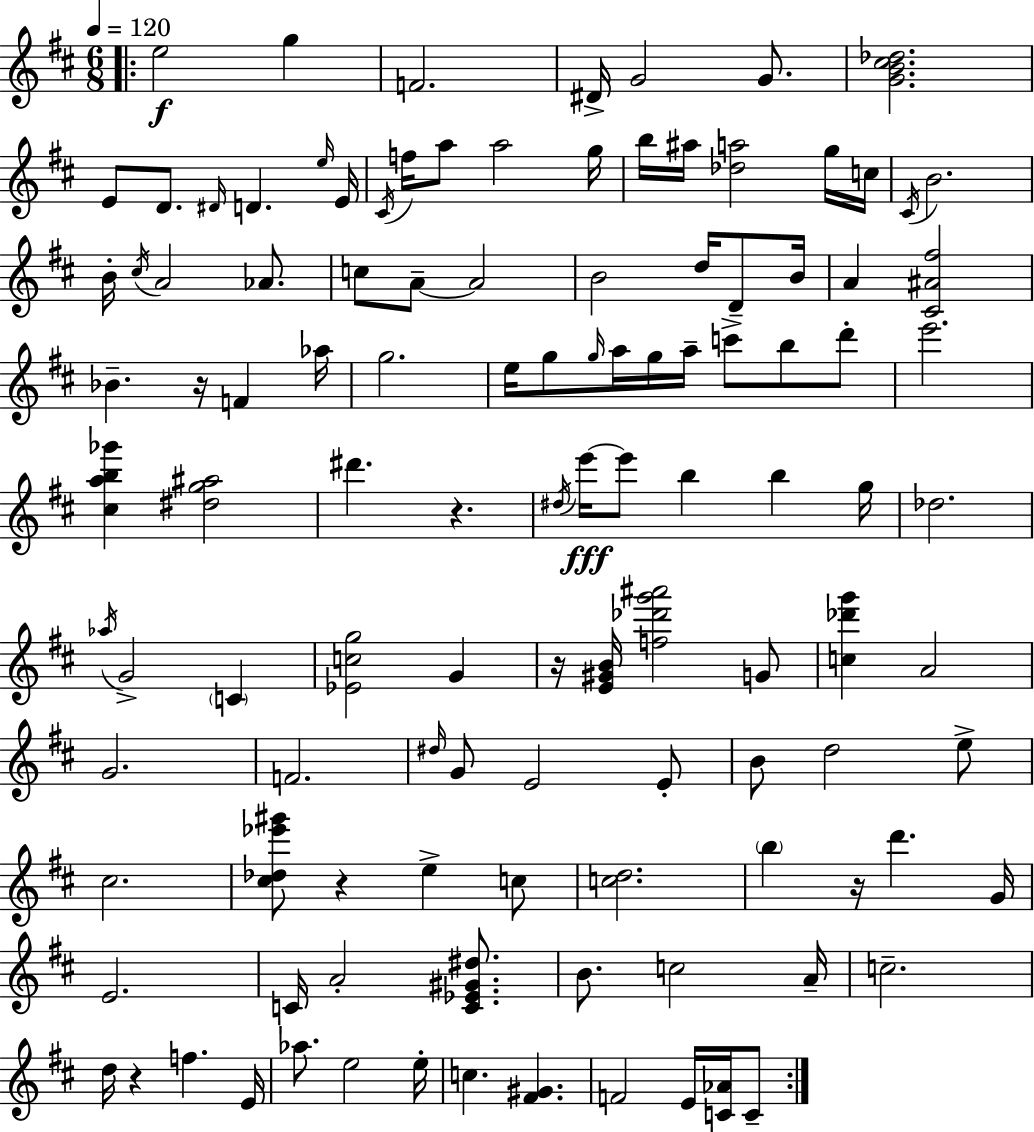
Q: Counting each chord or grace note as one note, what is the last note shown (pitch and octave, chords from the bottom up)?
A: C4